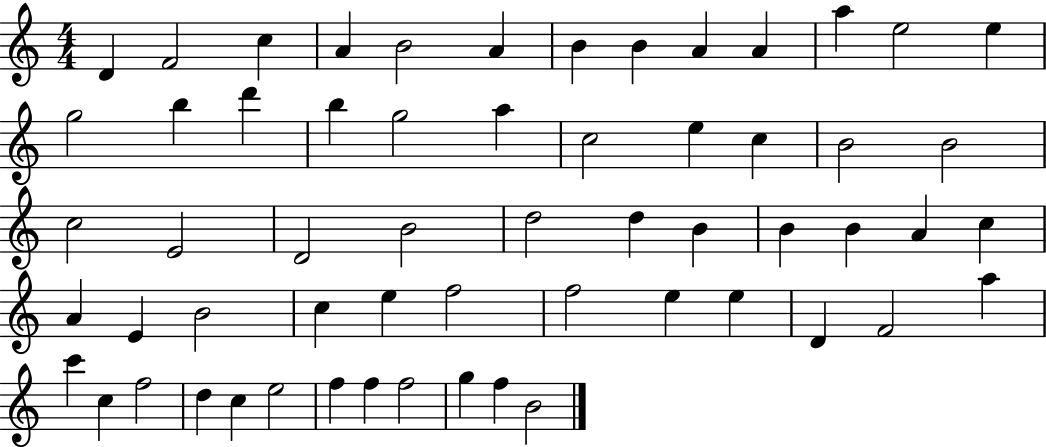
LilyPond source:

{
  \clef treble
  \numericTimeSignature
  \time 4/4
  \key c \major
  d'4 f'2 c''4 | a'4 b'2 a'4 | b'4 b'4 a'4 a'4 | a''4 e''2 e''4 | \break g''2 b''4 d'''4 | b''4 g''2 a''4 | c''2 e''4 c''4 | b'2 b'2 | \break c''2 e'2 | d'2 b'2 | d''2 d''4 b'4 | b'4 b'4 a'4 c''4 | \break a'4 e'4 b'2 | c''4 e''4 f''2 | f''2 e''4 e''4 | d'4 f'2 a''4 | \break c'''4 c''4 f''2 | d''4 c''4 e''2 | f''4 f''4 f''2 | g''4 f''4 b'2 | \break \bar "|."
}